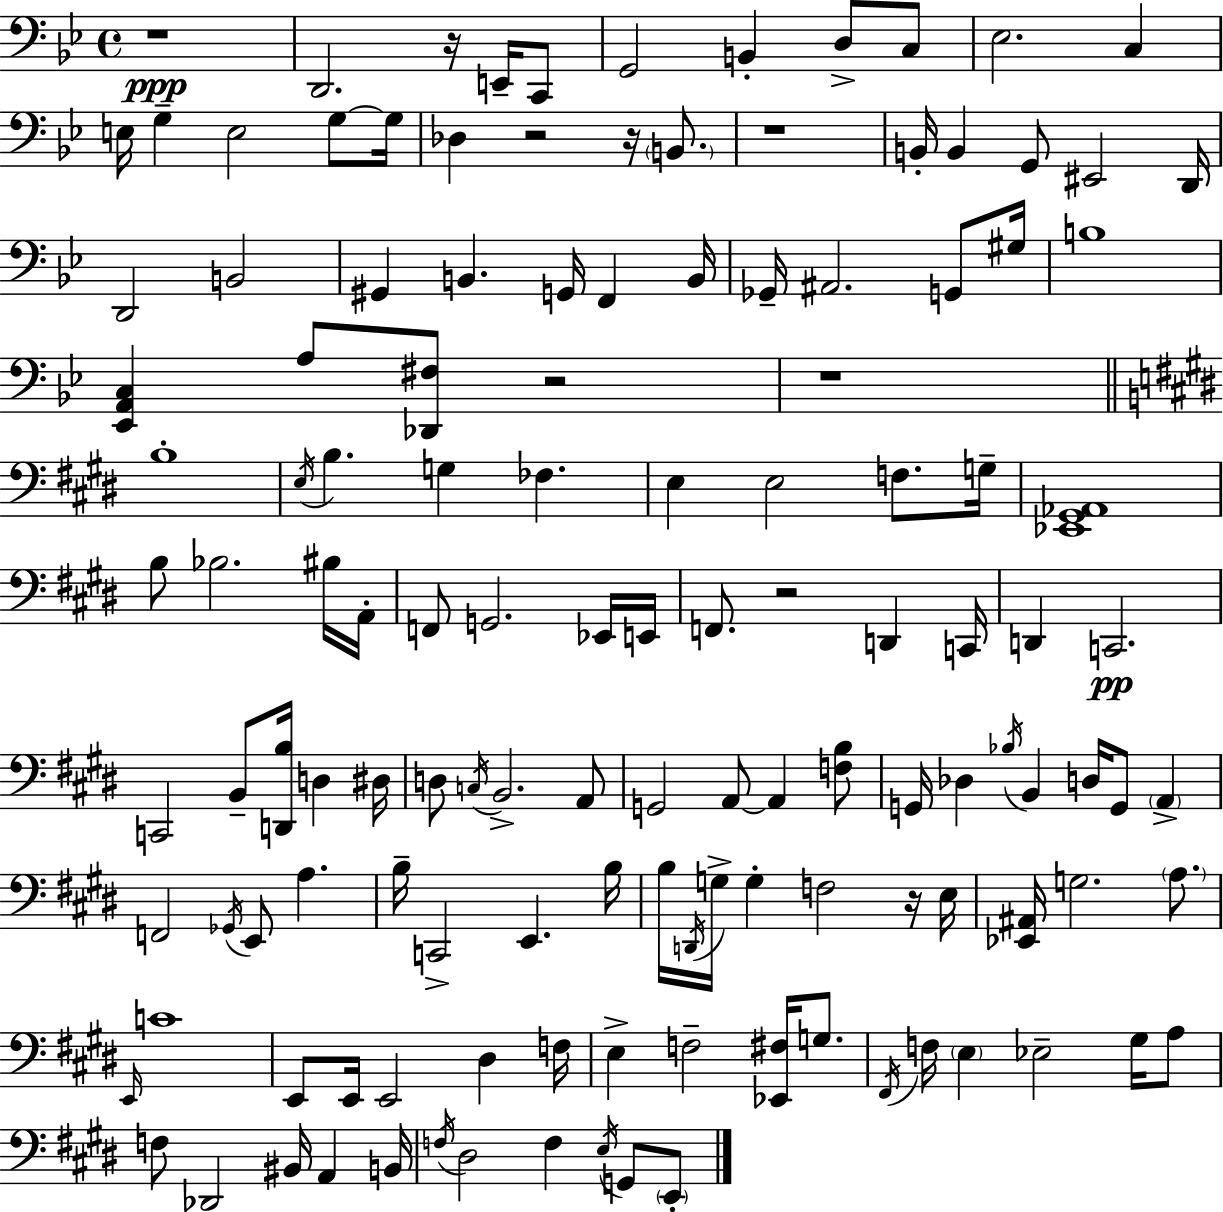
X:1
T:
M:C
L:1/8
K:Bb clef=bass
!ppp!z8 | D,,6 z/2 !tenuto!=E,,/2 C,, | G,,4 .=B,,2 !accent!D, C, | E,6 C,2 |
=E,/2 !tenuto!G,2 =E,4 G,- G,/2 | _D,2 z4 z/2 =B,,3/2 | z8 | .=B,,/2 =B,,2 G,, ^E,,4 D,,/2 |
D,,4 =B,,4 | ^G,,2 =B,,3 =G,,/2 F,,2 =B,,/2 | !tenuto!_G,,/2 ^A,,6 =G,, ^G,/2 | =B,8 |
[E,,A,,C,]2 A, [_D,,^F,] z4 | z8 ||
K:E clef=bass
.B,8 | {/E,/2} B,3 =G,2 _F,3 | E,2 E,4 =F,3/2 !tenuto!=G,/2 | [_E,,G,,_A,,]8 |
B, _B,6 ^B,/2 .A,,/2 | =F,, =G,,6 _E,,/2 =E,,/2 | =F,,3/2 z4 =D,,2 =C,,/2 | =D,,2 !pp!=C,,6 |
=C,,4 !tenuto!B,, [=D,,B,]/2 =D,2 ^D,/2 | =D, {/=C,/2} !accent!B,,6 A,, | =G,,4 A,,- A,,2 [=F,B,] | =G,,/2 _D,2 {/_B,/2} =B,,2 =D,/2 =G,, !accent!A,,2 |
=F,,4 {/_G,,/2} E,, A,3 | !tenuto!B,/2 !accent!=C,,4 E,,3 B,/2 | B,/2 {/=D,,/2} !accent!=G,/2 .=G,2 =F,4 z/2 E,/2 | [_E,,^A,,]/2 =G,6 =A,3/2 |
{E,,/2} =C8 | E,, E,,/2 E,,4 D,2 =F,/2 | !accent!E,2 !tenuto!=F,4 [_E,,^F,]/2 =G,3/2 | {/F,,/2} =F,/2 E,2 !tenuto!_E,4 G,/2 A, |
=F, _D,,4 ^B,,/2 A,,2 =B,,/2 | {/=F,/2} D,4 =F,2 {/E,/2} =G,, .E,, |]